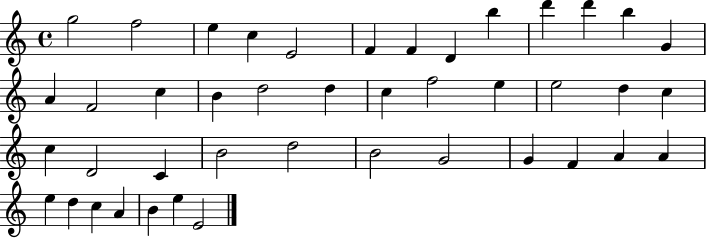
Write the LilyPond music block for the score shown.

{
  \clef treble
  \time 4/4
  \defaultTimeSignature
  \key c \major
  g''2 f''2 | e''4 c''4 e'2 | f'4 f'4 d'4 b''4 | d'''4 d'''4 b''4 g'4 | \break a'4 f'2 c''4 | b'4 d''2 d''4 | c''4 f''2 e''4 | e''2 d''4 c''4 | \break c''4 d'2 c'4 | b'2 d''2 | b'2 g'2 | g'4 f'4 a'4 a'4 | \break e''4 d''4 c''4 a'4 | b'4 e''4 e'2 | \bar "|."
}